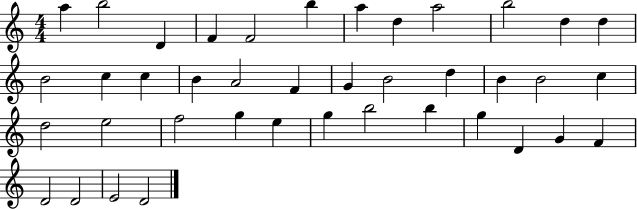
A5/q B5/h D4/q F4/q F4/h B5/q A5/q D5/q A5/h B5/h D5/q D5/q B4/h C5/q C5/q B4/q A4/h F4/q G4/q B4/h D5/q B4/q B4/h C5/q D5/h E5/h F5/h G5/q E5/q G5/q B5/h B5/q G5/q D4/q G4/q F4/q D4/h D4/h E4/h D4/h